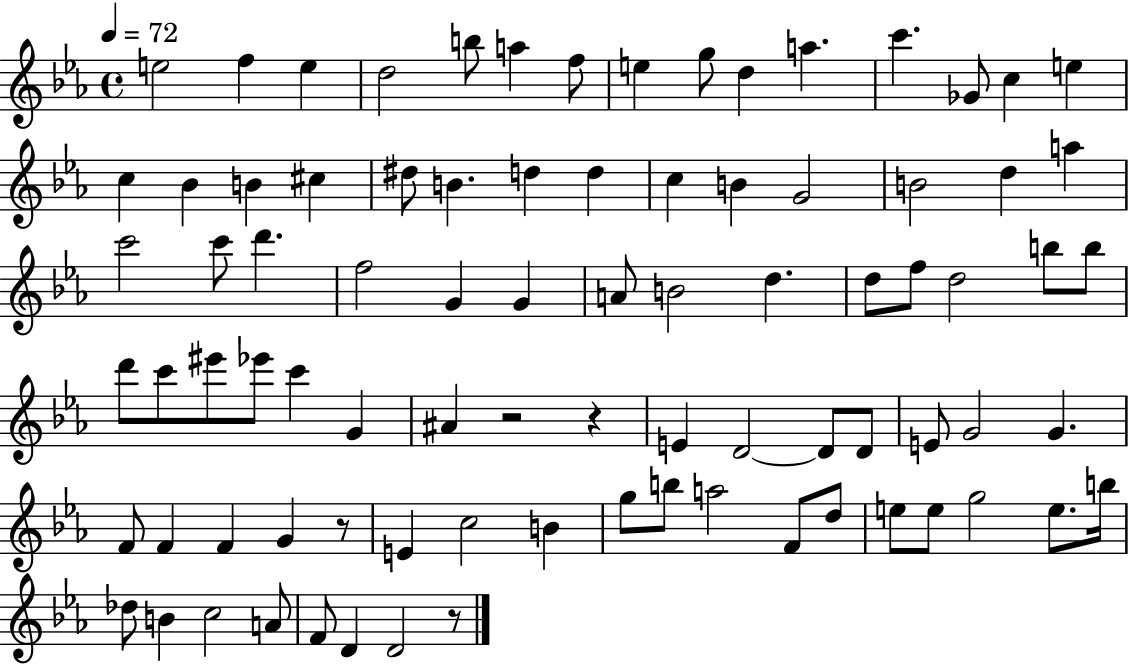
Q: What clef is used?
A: treble